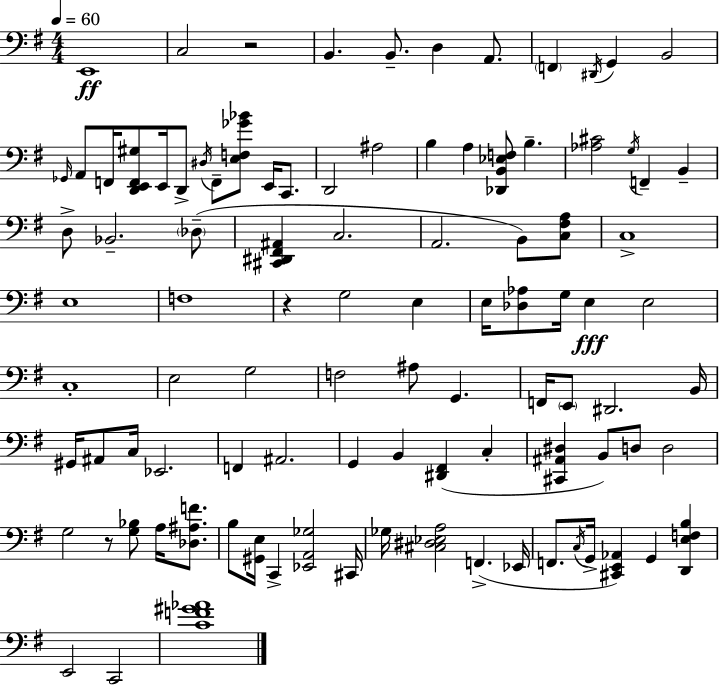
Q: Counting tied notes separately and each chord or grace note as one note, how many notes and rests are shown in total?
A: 98